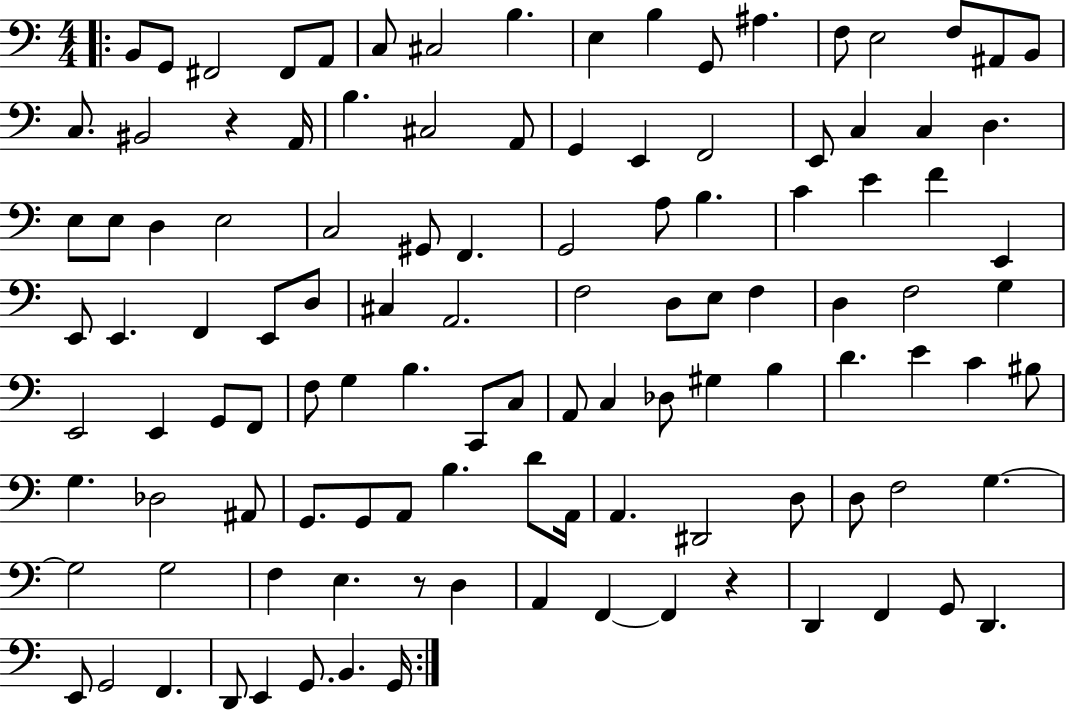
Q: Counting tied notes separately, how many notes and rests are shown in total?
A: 114